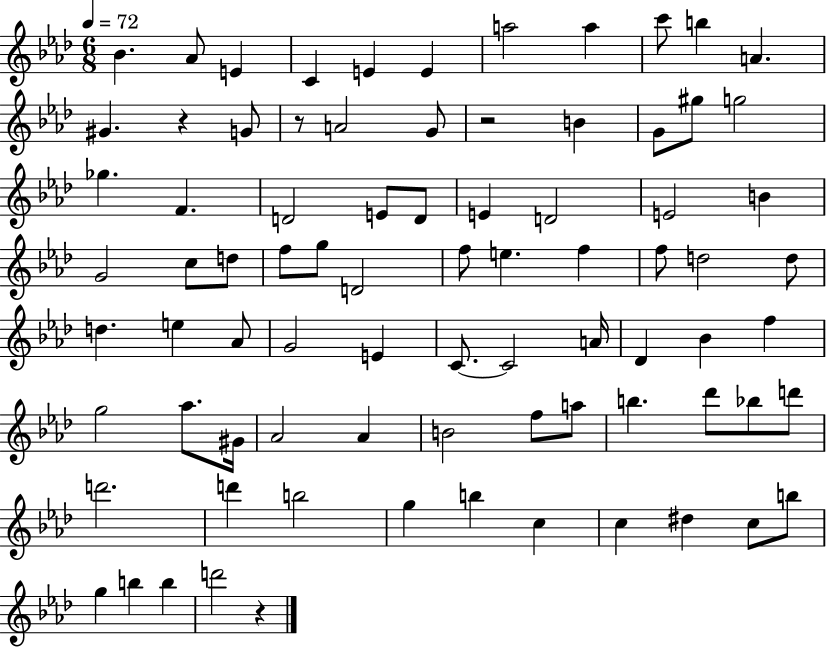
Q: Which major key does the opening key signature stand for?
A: Ab major